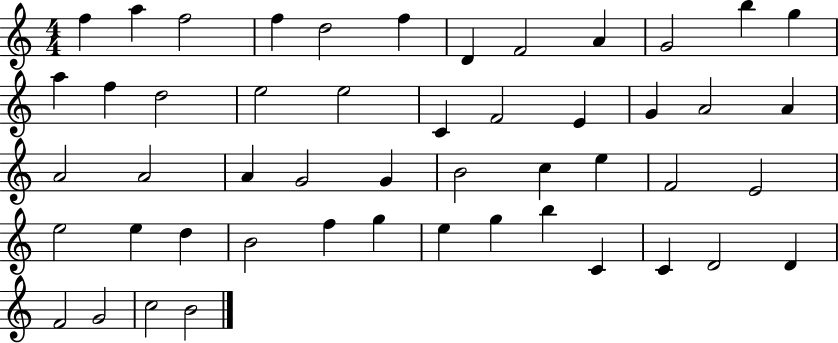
X:1
T:
M:4/4
L:1/8
K:C
f2 a2 f4 | f2 d4 f2 | D2 F4 A2 | G4 b2 g2 |
a2 f2 d4 | e4 e4 | C2 F4 E2 | G2 A4 A2 |
A4 A4 | A2 G4 G2 | B4 c2 e2 | F4 E4 |
e4 e2 d2 | B4 f2 g2 | e2 g2 b2 C2 | C2 D4 D2 |
F4 G4 | c4 B4 |]